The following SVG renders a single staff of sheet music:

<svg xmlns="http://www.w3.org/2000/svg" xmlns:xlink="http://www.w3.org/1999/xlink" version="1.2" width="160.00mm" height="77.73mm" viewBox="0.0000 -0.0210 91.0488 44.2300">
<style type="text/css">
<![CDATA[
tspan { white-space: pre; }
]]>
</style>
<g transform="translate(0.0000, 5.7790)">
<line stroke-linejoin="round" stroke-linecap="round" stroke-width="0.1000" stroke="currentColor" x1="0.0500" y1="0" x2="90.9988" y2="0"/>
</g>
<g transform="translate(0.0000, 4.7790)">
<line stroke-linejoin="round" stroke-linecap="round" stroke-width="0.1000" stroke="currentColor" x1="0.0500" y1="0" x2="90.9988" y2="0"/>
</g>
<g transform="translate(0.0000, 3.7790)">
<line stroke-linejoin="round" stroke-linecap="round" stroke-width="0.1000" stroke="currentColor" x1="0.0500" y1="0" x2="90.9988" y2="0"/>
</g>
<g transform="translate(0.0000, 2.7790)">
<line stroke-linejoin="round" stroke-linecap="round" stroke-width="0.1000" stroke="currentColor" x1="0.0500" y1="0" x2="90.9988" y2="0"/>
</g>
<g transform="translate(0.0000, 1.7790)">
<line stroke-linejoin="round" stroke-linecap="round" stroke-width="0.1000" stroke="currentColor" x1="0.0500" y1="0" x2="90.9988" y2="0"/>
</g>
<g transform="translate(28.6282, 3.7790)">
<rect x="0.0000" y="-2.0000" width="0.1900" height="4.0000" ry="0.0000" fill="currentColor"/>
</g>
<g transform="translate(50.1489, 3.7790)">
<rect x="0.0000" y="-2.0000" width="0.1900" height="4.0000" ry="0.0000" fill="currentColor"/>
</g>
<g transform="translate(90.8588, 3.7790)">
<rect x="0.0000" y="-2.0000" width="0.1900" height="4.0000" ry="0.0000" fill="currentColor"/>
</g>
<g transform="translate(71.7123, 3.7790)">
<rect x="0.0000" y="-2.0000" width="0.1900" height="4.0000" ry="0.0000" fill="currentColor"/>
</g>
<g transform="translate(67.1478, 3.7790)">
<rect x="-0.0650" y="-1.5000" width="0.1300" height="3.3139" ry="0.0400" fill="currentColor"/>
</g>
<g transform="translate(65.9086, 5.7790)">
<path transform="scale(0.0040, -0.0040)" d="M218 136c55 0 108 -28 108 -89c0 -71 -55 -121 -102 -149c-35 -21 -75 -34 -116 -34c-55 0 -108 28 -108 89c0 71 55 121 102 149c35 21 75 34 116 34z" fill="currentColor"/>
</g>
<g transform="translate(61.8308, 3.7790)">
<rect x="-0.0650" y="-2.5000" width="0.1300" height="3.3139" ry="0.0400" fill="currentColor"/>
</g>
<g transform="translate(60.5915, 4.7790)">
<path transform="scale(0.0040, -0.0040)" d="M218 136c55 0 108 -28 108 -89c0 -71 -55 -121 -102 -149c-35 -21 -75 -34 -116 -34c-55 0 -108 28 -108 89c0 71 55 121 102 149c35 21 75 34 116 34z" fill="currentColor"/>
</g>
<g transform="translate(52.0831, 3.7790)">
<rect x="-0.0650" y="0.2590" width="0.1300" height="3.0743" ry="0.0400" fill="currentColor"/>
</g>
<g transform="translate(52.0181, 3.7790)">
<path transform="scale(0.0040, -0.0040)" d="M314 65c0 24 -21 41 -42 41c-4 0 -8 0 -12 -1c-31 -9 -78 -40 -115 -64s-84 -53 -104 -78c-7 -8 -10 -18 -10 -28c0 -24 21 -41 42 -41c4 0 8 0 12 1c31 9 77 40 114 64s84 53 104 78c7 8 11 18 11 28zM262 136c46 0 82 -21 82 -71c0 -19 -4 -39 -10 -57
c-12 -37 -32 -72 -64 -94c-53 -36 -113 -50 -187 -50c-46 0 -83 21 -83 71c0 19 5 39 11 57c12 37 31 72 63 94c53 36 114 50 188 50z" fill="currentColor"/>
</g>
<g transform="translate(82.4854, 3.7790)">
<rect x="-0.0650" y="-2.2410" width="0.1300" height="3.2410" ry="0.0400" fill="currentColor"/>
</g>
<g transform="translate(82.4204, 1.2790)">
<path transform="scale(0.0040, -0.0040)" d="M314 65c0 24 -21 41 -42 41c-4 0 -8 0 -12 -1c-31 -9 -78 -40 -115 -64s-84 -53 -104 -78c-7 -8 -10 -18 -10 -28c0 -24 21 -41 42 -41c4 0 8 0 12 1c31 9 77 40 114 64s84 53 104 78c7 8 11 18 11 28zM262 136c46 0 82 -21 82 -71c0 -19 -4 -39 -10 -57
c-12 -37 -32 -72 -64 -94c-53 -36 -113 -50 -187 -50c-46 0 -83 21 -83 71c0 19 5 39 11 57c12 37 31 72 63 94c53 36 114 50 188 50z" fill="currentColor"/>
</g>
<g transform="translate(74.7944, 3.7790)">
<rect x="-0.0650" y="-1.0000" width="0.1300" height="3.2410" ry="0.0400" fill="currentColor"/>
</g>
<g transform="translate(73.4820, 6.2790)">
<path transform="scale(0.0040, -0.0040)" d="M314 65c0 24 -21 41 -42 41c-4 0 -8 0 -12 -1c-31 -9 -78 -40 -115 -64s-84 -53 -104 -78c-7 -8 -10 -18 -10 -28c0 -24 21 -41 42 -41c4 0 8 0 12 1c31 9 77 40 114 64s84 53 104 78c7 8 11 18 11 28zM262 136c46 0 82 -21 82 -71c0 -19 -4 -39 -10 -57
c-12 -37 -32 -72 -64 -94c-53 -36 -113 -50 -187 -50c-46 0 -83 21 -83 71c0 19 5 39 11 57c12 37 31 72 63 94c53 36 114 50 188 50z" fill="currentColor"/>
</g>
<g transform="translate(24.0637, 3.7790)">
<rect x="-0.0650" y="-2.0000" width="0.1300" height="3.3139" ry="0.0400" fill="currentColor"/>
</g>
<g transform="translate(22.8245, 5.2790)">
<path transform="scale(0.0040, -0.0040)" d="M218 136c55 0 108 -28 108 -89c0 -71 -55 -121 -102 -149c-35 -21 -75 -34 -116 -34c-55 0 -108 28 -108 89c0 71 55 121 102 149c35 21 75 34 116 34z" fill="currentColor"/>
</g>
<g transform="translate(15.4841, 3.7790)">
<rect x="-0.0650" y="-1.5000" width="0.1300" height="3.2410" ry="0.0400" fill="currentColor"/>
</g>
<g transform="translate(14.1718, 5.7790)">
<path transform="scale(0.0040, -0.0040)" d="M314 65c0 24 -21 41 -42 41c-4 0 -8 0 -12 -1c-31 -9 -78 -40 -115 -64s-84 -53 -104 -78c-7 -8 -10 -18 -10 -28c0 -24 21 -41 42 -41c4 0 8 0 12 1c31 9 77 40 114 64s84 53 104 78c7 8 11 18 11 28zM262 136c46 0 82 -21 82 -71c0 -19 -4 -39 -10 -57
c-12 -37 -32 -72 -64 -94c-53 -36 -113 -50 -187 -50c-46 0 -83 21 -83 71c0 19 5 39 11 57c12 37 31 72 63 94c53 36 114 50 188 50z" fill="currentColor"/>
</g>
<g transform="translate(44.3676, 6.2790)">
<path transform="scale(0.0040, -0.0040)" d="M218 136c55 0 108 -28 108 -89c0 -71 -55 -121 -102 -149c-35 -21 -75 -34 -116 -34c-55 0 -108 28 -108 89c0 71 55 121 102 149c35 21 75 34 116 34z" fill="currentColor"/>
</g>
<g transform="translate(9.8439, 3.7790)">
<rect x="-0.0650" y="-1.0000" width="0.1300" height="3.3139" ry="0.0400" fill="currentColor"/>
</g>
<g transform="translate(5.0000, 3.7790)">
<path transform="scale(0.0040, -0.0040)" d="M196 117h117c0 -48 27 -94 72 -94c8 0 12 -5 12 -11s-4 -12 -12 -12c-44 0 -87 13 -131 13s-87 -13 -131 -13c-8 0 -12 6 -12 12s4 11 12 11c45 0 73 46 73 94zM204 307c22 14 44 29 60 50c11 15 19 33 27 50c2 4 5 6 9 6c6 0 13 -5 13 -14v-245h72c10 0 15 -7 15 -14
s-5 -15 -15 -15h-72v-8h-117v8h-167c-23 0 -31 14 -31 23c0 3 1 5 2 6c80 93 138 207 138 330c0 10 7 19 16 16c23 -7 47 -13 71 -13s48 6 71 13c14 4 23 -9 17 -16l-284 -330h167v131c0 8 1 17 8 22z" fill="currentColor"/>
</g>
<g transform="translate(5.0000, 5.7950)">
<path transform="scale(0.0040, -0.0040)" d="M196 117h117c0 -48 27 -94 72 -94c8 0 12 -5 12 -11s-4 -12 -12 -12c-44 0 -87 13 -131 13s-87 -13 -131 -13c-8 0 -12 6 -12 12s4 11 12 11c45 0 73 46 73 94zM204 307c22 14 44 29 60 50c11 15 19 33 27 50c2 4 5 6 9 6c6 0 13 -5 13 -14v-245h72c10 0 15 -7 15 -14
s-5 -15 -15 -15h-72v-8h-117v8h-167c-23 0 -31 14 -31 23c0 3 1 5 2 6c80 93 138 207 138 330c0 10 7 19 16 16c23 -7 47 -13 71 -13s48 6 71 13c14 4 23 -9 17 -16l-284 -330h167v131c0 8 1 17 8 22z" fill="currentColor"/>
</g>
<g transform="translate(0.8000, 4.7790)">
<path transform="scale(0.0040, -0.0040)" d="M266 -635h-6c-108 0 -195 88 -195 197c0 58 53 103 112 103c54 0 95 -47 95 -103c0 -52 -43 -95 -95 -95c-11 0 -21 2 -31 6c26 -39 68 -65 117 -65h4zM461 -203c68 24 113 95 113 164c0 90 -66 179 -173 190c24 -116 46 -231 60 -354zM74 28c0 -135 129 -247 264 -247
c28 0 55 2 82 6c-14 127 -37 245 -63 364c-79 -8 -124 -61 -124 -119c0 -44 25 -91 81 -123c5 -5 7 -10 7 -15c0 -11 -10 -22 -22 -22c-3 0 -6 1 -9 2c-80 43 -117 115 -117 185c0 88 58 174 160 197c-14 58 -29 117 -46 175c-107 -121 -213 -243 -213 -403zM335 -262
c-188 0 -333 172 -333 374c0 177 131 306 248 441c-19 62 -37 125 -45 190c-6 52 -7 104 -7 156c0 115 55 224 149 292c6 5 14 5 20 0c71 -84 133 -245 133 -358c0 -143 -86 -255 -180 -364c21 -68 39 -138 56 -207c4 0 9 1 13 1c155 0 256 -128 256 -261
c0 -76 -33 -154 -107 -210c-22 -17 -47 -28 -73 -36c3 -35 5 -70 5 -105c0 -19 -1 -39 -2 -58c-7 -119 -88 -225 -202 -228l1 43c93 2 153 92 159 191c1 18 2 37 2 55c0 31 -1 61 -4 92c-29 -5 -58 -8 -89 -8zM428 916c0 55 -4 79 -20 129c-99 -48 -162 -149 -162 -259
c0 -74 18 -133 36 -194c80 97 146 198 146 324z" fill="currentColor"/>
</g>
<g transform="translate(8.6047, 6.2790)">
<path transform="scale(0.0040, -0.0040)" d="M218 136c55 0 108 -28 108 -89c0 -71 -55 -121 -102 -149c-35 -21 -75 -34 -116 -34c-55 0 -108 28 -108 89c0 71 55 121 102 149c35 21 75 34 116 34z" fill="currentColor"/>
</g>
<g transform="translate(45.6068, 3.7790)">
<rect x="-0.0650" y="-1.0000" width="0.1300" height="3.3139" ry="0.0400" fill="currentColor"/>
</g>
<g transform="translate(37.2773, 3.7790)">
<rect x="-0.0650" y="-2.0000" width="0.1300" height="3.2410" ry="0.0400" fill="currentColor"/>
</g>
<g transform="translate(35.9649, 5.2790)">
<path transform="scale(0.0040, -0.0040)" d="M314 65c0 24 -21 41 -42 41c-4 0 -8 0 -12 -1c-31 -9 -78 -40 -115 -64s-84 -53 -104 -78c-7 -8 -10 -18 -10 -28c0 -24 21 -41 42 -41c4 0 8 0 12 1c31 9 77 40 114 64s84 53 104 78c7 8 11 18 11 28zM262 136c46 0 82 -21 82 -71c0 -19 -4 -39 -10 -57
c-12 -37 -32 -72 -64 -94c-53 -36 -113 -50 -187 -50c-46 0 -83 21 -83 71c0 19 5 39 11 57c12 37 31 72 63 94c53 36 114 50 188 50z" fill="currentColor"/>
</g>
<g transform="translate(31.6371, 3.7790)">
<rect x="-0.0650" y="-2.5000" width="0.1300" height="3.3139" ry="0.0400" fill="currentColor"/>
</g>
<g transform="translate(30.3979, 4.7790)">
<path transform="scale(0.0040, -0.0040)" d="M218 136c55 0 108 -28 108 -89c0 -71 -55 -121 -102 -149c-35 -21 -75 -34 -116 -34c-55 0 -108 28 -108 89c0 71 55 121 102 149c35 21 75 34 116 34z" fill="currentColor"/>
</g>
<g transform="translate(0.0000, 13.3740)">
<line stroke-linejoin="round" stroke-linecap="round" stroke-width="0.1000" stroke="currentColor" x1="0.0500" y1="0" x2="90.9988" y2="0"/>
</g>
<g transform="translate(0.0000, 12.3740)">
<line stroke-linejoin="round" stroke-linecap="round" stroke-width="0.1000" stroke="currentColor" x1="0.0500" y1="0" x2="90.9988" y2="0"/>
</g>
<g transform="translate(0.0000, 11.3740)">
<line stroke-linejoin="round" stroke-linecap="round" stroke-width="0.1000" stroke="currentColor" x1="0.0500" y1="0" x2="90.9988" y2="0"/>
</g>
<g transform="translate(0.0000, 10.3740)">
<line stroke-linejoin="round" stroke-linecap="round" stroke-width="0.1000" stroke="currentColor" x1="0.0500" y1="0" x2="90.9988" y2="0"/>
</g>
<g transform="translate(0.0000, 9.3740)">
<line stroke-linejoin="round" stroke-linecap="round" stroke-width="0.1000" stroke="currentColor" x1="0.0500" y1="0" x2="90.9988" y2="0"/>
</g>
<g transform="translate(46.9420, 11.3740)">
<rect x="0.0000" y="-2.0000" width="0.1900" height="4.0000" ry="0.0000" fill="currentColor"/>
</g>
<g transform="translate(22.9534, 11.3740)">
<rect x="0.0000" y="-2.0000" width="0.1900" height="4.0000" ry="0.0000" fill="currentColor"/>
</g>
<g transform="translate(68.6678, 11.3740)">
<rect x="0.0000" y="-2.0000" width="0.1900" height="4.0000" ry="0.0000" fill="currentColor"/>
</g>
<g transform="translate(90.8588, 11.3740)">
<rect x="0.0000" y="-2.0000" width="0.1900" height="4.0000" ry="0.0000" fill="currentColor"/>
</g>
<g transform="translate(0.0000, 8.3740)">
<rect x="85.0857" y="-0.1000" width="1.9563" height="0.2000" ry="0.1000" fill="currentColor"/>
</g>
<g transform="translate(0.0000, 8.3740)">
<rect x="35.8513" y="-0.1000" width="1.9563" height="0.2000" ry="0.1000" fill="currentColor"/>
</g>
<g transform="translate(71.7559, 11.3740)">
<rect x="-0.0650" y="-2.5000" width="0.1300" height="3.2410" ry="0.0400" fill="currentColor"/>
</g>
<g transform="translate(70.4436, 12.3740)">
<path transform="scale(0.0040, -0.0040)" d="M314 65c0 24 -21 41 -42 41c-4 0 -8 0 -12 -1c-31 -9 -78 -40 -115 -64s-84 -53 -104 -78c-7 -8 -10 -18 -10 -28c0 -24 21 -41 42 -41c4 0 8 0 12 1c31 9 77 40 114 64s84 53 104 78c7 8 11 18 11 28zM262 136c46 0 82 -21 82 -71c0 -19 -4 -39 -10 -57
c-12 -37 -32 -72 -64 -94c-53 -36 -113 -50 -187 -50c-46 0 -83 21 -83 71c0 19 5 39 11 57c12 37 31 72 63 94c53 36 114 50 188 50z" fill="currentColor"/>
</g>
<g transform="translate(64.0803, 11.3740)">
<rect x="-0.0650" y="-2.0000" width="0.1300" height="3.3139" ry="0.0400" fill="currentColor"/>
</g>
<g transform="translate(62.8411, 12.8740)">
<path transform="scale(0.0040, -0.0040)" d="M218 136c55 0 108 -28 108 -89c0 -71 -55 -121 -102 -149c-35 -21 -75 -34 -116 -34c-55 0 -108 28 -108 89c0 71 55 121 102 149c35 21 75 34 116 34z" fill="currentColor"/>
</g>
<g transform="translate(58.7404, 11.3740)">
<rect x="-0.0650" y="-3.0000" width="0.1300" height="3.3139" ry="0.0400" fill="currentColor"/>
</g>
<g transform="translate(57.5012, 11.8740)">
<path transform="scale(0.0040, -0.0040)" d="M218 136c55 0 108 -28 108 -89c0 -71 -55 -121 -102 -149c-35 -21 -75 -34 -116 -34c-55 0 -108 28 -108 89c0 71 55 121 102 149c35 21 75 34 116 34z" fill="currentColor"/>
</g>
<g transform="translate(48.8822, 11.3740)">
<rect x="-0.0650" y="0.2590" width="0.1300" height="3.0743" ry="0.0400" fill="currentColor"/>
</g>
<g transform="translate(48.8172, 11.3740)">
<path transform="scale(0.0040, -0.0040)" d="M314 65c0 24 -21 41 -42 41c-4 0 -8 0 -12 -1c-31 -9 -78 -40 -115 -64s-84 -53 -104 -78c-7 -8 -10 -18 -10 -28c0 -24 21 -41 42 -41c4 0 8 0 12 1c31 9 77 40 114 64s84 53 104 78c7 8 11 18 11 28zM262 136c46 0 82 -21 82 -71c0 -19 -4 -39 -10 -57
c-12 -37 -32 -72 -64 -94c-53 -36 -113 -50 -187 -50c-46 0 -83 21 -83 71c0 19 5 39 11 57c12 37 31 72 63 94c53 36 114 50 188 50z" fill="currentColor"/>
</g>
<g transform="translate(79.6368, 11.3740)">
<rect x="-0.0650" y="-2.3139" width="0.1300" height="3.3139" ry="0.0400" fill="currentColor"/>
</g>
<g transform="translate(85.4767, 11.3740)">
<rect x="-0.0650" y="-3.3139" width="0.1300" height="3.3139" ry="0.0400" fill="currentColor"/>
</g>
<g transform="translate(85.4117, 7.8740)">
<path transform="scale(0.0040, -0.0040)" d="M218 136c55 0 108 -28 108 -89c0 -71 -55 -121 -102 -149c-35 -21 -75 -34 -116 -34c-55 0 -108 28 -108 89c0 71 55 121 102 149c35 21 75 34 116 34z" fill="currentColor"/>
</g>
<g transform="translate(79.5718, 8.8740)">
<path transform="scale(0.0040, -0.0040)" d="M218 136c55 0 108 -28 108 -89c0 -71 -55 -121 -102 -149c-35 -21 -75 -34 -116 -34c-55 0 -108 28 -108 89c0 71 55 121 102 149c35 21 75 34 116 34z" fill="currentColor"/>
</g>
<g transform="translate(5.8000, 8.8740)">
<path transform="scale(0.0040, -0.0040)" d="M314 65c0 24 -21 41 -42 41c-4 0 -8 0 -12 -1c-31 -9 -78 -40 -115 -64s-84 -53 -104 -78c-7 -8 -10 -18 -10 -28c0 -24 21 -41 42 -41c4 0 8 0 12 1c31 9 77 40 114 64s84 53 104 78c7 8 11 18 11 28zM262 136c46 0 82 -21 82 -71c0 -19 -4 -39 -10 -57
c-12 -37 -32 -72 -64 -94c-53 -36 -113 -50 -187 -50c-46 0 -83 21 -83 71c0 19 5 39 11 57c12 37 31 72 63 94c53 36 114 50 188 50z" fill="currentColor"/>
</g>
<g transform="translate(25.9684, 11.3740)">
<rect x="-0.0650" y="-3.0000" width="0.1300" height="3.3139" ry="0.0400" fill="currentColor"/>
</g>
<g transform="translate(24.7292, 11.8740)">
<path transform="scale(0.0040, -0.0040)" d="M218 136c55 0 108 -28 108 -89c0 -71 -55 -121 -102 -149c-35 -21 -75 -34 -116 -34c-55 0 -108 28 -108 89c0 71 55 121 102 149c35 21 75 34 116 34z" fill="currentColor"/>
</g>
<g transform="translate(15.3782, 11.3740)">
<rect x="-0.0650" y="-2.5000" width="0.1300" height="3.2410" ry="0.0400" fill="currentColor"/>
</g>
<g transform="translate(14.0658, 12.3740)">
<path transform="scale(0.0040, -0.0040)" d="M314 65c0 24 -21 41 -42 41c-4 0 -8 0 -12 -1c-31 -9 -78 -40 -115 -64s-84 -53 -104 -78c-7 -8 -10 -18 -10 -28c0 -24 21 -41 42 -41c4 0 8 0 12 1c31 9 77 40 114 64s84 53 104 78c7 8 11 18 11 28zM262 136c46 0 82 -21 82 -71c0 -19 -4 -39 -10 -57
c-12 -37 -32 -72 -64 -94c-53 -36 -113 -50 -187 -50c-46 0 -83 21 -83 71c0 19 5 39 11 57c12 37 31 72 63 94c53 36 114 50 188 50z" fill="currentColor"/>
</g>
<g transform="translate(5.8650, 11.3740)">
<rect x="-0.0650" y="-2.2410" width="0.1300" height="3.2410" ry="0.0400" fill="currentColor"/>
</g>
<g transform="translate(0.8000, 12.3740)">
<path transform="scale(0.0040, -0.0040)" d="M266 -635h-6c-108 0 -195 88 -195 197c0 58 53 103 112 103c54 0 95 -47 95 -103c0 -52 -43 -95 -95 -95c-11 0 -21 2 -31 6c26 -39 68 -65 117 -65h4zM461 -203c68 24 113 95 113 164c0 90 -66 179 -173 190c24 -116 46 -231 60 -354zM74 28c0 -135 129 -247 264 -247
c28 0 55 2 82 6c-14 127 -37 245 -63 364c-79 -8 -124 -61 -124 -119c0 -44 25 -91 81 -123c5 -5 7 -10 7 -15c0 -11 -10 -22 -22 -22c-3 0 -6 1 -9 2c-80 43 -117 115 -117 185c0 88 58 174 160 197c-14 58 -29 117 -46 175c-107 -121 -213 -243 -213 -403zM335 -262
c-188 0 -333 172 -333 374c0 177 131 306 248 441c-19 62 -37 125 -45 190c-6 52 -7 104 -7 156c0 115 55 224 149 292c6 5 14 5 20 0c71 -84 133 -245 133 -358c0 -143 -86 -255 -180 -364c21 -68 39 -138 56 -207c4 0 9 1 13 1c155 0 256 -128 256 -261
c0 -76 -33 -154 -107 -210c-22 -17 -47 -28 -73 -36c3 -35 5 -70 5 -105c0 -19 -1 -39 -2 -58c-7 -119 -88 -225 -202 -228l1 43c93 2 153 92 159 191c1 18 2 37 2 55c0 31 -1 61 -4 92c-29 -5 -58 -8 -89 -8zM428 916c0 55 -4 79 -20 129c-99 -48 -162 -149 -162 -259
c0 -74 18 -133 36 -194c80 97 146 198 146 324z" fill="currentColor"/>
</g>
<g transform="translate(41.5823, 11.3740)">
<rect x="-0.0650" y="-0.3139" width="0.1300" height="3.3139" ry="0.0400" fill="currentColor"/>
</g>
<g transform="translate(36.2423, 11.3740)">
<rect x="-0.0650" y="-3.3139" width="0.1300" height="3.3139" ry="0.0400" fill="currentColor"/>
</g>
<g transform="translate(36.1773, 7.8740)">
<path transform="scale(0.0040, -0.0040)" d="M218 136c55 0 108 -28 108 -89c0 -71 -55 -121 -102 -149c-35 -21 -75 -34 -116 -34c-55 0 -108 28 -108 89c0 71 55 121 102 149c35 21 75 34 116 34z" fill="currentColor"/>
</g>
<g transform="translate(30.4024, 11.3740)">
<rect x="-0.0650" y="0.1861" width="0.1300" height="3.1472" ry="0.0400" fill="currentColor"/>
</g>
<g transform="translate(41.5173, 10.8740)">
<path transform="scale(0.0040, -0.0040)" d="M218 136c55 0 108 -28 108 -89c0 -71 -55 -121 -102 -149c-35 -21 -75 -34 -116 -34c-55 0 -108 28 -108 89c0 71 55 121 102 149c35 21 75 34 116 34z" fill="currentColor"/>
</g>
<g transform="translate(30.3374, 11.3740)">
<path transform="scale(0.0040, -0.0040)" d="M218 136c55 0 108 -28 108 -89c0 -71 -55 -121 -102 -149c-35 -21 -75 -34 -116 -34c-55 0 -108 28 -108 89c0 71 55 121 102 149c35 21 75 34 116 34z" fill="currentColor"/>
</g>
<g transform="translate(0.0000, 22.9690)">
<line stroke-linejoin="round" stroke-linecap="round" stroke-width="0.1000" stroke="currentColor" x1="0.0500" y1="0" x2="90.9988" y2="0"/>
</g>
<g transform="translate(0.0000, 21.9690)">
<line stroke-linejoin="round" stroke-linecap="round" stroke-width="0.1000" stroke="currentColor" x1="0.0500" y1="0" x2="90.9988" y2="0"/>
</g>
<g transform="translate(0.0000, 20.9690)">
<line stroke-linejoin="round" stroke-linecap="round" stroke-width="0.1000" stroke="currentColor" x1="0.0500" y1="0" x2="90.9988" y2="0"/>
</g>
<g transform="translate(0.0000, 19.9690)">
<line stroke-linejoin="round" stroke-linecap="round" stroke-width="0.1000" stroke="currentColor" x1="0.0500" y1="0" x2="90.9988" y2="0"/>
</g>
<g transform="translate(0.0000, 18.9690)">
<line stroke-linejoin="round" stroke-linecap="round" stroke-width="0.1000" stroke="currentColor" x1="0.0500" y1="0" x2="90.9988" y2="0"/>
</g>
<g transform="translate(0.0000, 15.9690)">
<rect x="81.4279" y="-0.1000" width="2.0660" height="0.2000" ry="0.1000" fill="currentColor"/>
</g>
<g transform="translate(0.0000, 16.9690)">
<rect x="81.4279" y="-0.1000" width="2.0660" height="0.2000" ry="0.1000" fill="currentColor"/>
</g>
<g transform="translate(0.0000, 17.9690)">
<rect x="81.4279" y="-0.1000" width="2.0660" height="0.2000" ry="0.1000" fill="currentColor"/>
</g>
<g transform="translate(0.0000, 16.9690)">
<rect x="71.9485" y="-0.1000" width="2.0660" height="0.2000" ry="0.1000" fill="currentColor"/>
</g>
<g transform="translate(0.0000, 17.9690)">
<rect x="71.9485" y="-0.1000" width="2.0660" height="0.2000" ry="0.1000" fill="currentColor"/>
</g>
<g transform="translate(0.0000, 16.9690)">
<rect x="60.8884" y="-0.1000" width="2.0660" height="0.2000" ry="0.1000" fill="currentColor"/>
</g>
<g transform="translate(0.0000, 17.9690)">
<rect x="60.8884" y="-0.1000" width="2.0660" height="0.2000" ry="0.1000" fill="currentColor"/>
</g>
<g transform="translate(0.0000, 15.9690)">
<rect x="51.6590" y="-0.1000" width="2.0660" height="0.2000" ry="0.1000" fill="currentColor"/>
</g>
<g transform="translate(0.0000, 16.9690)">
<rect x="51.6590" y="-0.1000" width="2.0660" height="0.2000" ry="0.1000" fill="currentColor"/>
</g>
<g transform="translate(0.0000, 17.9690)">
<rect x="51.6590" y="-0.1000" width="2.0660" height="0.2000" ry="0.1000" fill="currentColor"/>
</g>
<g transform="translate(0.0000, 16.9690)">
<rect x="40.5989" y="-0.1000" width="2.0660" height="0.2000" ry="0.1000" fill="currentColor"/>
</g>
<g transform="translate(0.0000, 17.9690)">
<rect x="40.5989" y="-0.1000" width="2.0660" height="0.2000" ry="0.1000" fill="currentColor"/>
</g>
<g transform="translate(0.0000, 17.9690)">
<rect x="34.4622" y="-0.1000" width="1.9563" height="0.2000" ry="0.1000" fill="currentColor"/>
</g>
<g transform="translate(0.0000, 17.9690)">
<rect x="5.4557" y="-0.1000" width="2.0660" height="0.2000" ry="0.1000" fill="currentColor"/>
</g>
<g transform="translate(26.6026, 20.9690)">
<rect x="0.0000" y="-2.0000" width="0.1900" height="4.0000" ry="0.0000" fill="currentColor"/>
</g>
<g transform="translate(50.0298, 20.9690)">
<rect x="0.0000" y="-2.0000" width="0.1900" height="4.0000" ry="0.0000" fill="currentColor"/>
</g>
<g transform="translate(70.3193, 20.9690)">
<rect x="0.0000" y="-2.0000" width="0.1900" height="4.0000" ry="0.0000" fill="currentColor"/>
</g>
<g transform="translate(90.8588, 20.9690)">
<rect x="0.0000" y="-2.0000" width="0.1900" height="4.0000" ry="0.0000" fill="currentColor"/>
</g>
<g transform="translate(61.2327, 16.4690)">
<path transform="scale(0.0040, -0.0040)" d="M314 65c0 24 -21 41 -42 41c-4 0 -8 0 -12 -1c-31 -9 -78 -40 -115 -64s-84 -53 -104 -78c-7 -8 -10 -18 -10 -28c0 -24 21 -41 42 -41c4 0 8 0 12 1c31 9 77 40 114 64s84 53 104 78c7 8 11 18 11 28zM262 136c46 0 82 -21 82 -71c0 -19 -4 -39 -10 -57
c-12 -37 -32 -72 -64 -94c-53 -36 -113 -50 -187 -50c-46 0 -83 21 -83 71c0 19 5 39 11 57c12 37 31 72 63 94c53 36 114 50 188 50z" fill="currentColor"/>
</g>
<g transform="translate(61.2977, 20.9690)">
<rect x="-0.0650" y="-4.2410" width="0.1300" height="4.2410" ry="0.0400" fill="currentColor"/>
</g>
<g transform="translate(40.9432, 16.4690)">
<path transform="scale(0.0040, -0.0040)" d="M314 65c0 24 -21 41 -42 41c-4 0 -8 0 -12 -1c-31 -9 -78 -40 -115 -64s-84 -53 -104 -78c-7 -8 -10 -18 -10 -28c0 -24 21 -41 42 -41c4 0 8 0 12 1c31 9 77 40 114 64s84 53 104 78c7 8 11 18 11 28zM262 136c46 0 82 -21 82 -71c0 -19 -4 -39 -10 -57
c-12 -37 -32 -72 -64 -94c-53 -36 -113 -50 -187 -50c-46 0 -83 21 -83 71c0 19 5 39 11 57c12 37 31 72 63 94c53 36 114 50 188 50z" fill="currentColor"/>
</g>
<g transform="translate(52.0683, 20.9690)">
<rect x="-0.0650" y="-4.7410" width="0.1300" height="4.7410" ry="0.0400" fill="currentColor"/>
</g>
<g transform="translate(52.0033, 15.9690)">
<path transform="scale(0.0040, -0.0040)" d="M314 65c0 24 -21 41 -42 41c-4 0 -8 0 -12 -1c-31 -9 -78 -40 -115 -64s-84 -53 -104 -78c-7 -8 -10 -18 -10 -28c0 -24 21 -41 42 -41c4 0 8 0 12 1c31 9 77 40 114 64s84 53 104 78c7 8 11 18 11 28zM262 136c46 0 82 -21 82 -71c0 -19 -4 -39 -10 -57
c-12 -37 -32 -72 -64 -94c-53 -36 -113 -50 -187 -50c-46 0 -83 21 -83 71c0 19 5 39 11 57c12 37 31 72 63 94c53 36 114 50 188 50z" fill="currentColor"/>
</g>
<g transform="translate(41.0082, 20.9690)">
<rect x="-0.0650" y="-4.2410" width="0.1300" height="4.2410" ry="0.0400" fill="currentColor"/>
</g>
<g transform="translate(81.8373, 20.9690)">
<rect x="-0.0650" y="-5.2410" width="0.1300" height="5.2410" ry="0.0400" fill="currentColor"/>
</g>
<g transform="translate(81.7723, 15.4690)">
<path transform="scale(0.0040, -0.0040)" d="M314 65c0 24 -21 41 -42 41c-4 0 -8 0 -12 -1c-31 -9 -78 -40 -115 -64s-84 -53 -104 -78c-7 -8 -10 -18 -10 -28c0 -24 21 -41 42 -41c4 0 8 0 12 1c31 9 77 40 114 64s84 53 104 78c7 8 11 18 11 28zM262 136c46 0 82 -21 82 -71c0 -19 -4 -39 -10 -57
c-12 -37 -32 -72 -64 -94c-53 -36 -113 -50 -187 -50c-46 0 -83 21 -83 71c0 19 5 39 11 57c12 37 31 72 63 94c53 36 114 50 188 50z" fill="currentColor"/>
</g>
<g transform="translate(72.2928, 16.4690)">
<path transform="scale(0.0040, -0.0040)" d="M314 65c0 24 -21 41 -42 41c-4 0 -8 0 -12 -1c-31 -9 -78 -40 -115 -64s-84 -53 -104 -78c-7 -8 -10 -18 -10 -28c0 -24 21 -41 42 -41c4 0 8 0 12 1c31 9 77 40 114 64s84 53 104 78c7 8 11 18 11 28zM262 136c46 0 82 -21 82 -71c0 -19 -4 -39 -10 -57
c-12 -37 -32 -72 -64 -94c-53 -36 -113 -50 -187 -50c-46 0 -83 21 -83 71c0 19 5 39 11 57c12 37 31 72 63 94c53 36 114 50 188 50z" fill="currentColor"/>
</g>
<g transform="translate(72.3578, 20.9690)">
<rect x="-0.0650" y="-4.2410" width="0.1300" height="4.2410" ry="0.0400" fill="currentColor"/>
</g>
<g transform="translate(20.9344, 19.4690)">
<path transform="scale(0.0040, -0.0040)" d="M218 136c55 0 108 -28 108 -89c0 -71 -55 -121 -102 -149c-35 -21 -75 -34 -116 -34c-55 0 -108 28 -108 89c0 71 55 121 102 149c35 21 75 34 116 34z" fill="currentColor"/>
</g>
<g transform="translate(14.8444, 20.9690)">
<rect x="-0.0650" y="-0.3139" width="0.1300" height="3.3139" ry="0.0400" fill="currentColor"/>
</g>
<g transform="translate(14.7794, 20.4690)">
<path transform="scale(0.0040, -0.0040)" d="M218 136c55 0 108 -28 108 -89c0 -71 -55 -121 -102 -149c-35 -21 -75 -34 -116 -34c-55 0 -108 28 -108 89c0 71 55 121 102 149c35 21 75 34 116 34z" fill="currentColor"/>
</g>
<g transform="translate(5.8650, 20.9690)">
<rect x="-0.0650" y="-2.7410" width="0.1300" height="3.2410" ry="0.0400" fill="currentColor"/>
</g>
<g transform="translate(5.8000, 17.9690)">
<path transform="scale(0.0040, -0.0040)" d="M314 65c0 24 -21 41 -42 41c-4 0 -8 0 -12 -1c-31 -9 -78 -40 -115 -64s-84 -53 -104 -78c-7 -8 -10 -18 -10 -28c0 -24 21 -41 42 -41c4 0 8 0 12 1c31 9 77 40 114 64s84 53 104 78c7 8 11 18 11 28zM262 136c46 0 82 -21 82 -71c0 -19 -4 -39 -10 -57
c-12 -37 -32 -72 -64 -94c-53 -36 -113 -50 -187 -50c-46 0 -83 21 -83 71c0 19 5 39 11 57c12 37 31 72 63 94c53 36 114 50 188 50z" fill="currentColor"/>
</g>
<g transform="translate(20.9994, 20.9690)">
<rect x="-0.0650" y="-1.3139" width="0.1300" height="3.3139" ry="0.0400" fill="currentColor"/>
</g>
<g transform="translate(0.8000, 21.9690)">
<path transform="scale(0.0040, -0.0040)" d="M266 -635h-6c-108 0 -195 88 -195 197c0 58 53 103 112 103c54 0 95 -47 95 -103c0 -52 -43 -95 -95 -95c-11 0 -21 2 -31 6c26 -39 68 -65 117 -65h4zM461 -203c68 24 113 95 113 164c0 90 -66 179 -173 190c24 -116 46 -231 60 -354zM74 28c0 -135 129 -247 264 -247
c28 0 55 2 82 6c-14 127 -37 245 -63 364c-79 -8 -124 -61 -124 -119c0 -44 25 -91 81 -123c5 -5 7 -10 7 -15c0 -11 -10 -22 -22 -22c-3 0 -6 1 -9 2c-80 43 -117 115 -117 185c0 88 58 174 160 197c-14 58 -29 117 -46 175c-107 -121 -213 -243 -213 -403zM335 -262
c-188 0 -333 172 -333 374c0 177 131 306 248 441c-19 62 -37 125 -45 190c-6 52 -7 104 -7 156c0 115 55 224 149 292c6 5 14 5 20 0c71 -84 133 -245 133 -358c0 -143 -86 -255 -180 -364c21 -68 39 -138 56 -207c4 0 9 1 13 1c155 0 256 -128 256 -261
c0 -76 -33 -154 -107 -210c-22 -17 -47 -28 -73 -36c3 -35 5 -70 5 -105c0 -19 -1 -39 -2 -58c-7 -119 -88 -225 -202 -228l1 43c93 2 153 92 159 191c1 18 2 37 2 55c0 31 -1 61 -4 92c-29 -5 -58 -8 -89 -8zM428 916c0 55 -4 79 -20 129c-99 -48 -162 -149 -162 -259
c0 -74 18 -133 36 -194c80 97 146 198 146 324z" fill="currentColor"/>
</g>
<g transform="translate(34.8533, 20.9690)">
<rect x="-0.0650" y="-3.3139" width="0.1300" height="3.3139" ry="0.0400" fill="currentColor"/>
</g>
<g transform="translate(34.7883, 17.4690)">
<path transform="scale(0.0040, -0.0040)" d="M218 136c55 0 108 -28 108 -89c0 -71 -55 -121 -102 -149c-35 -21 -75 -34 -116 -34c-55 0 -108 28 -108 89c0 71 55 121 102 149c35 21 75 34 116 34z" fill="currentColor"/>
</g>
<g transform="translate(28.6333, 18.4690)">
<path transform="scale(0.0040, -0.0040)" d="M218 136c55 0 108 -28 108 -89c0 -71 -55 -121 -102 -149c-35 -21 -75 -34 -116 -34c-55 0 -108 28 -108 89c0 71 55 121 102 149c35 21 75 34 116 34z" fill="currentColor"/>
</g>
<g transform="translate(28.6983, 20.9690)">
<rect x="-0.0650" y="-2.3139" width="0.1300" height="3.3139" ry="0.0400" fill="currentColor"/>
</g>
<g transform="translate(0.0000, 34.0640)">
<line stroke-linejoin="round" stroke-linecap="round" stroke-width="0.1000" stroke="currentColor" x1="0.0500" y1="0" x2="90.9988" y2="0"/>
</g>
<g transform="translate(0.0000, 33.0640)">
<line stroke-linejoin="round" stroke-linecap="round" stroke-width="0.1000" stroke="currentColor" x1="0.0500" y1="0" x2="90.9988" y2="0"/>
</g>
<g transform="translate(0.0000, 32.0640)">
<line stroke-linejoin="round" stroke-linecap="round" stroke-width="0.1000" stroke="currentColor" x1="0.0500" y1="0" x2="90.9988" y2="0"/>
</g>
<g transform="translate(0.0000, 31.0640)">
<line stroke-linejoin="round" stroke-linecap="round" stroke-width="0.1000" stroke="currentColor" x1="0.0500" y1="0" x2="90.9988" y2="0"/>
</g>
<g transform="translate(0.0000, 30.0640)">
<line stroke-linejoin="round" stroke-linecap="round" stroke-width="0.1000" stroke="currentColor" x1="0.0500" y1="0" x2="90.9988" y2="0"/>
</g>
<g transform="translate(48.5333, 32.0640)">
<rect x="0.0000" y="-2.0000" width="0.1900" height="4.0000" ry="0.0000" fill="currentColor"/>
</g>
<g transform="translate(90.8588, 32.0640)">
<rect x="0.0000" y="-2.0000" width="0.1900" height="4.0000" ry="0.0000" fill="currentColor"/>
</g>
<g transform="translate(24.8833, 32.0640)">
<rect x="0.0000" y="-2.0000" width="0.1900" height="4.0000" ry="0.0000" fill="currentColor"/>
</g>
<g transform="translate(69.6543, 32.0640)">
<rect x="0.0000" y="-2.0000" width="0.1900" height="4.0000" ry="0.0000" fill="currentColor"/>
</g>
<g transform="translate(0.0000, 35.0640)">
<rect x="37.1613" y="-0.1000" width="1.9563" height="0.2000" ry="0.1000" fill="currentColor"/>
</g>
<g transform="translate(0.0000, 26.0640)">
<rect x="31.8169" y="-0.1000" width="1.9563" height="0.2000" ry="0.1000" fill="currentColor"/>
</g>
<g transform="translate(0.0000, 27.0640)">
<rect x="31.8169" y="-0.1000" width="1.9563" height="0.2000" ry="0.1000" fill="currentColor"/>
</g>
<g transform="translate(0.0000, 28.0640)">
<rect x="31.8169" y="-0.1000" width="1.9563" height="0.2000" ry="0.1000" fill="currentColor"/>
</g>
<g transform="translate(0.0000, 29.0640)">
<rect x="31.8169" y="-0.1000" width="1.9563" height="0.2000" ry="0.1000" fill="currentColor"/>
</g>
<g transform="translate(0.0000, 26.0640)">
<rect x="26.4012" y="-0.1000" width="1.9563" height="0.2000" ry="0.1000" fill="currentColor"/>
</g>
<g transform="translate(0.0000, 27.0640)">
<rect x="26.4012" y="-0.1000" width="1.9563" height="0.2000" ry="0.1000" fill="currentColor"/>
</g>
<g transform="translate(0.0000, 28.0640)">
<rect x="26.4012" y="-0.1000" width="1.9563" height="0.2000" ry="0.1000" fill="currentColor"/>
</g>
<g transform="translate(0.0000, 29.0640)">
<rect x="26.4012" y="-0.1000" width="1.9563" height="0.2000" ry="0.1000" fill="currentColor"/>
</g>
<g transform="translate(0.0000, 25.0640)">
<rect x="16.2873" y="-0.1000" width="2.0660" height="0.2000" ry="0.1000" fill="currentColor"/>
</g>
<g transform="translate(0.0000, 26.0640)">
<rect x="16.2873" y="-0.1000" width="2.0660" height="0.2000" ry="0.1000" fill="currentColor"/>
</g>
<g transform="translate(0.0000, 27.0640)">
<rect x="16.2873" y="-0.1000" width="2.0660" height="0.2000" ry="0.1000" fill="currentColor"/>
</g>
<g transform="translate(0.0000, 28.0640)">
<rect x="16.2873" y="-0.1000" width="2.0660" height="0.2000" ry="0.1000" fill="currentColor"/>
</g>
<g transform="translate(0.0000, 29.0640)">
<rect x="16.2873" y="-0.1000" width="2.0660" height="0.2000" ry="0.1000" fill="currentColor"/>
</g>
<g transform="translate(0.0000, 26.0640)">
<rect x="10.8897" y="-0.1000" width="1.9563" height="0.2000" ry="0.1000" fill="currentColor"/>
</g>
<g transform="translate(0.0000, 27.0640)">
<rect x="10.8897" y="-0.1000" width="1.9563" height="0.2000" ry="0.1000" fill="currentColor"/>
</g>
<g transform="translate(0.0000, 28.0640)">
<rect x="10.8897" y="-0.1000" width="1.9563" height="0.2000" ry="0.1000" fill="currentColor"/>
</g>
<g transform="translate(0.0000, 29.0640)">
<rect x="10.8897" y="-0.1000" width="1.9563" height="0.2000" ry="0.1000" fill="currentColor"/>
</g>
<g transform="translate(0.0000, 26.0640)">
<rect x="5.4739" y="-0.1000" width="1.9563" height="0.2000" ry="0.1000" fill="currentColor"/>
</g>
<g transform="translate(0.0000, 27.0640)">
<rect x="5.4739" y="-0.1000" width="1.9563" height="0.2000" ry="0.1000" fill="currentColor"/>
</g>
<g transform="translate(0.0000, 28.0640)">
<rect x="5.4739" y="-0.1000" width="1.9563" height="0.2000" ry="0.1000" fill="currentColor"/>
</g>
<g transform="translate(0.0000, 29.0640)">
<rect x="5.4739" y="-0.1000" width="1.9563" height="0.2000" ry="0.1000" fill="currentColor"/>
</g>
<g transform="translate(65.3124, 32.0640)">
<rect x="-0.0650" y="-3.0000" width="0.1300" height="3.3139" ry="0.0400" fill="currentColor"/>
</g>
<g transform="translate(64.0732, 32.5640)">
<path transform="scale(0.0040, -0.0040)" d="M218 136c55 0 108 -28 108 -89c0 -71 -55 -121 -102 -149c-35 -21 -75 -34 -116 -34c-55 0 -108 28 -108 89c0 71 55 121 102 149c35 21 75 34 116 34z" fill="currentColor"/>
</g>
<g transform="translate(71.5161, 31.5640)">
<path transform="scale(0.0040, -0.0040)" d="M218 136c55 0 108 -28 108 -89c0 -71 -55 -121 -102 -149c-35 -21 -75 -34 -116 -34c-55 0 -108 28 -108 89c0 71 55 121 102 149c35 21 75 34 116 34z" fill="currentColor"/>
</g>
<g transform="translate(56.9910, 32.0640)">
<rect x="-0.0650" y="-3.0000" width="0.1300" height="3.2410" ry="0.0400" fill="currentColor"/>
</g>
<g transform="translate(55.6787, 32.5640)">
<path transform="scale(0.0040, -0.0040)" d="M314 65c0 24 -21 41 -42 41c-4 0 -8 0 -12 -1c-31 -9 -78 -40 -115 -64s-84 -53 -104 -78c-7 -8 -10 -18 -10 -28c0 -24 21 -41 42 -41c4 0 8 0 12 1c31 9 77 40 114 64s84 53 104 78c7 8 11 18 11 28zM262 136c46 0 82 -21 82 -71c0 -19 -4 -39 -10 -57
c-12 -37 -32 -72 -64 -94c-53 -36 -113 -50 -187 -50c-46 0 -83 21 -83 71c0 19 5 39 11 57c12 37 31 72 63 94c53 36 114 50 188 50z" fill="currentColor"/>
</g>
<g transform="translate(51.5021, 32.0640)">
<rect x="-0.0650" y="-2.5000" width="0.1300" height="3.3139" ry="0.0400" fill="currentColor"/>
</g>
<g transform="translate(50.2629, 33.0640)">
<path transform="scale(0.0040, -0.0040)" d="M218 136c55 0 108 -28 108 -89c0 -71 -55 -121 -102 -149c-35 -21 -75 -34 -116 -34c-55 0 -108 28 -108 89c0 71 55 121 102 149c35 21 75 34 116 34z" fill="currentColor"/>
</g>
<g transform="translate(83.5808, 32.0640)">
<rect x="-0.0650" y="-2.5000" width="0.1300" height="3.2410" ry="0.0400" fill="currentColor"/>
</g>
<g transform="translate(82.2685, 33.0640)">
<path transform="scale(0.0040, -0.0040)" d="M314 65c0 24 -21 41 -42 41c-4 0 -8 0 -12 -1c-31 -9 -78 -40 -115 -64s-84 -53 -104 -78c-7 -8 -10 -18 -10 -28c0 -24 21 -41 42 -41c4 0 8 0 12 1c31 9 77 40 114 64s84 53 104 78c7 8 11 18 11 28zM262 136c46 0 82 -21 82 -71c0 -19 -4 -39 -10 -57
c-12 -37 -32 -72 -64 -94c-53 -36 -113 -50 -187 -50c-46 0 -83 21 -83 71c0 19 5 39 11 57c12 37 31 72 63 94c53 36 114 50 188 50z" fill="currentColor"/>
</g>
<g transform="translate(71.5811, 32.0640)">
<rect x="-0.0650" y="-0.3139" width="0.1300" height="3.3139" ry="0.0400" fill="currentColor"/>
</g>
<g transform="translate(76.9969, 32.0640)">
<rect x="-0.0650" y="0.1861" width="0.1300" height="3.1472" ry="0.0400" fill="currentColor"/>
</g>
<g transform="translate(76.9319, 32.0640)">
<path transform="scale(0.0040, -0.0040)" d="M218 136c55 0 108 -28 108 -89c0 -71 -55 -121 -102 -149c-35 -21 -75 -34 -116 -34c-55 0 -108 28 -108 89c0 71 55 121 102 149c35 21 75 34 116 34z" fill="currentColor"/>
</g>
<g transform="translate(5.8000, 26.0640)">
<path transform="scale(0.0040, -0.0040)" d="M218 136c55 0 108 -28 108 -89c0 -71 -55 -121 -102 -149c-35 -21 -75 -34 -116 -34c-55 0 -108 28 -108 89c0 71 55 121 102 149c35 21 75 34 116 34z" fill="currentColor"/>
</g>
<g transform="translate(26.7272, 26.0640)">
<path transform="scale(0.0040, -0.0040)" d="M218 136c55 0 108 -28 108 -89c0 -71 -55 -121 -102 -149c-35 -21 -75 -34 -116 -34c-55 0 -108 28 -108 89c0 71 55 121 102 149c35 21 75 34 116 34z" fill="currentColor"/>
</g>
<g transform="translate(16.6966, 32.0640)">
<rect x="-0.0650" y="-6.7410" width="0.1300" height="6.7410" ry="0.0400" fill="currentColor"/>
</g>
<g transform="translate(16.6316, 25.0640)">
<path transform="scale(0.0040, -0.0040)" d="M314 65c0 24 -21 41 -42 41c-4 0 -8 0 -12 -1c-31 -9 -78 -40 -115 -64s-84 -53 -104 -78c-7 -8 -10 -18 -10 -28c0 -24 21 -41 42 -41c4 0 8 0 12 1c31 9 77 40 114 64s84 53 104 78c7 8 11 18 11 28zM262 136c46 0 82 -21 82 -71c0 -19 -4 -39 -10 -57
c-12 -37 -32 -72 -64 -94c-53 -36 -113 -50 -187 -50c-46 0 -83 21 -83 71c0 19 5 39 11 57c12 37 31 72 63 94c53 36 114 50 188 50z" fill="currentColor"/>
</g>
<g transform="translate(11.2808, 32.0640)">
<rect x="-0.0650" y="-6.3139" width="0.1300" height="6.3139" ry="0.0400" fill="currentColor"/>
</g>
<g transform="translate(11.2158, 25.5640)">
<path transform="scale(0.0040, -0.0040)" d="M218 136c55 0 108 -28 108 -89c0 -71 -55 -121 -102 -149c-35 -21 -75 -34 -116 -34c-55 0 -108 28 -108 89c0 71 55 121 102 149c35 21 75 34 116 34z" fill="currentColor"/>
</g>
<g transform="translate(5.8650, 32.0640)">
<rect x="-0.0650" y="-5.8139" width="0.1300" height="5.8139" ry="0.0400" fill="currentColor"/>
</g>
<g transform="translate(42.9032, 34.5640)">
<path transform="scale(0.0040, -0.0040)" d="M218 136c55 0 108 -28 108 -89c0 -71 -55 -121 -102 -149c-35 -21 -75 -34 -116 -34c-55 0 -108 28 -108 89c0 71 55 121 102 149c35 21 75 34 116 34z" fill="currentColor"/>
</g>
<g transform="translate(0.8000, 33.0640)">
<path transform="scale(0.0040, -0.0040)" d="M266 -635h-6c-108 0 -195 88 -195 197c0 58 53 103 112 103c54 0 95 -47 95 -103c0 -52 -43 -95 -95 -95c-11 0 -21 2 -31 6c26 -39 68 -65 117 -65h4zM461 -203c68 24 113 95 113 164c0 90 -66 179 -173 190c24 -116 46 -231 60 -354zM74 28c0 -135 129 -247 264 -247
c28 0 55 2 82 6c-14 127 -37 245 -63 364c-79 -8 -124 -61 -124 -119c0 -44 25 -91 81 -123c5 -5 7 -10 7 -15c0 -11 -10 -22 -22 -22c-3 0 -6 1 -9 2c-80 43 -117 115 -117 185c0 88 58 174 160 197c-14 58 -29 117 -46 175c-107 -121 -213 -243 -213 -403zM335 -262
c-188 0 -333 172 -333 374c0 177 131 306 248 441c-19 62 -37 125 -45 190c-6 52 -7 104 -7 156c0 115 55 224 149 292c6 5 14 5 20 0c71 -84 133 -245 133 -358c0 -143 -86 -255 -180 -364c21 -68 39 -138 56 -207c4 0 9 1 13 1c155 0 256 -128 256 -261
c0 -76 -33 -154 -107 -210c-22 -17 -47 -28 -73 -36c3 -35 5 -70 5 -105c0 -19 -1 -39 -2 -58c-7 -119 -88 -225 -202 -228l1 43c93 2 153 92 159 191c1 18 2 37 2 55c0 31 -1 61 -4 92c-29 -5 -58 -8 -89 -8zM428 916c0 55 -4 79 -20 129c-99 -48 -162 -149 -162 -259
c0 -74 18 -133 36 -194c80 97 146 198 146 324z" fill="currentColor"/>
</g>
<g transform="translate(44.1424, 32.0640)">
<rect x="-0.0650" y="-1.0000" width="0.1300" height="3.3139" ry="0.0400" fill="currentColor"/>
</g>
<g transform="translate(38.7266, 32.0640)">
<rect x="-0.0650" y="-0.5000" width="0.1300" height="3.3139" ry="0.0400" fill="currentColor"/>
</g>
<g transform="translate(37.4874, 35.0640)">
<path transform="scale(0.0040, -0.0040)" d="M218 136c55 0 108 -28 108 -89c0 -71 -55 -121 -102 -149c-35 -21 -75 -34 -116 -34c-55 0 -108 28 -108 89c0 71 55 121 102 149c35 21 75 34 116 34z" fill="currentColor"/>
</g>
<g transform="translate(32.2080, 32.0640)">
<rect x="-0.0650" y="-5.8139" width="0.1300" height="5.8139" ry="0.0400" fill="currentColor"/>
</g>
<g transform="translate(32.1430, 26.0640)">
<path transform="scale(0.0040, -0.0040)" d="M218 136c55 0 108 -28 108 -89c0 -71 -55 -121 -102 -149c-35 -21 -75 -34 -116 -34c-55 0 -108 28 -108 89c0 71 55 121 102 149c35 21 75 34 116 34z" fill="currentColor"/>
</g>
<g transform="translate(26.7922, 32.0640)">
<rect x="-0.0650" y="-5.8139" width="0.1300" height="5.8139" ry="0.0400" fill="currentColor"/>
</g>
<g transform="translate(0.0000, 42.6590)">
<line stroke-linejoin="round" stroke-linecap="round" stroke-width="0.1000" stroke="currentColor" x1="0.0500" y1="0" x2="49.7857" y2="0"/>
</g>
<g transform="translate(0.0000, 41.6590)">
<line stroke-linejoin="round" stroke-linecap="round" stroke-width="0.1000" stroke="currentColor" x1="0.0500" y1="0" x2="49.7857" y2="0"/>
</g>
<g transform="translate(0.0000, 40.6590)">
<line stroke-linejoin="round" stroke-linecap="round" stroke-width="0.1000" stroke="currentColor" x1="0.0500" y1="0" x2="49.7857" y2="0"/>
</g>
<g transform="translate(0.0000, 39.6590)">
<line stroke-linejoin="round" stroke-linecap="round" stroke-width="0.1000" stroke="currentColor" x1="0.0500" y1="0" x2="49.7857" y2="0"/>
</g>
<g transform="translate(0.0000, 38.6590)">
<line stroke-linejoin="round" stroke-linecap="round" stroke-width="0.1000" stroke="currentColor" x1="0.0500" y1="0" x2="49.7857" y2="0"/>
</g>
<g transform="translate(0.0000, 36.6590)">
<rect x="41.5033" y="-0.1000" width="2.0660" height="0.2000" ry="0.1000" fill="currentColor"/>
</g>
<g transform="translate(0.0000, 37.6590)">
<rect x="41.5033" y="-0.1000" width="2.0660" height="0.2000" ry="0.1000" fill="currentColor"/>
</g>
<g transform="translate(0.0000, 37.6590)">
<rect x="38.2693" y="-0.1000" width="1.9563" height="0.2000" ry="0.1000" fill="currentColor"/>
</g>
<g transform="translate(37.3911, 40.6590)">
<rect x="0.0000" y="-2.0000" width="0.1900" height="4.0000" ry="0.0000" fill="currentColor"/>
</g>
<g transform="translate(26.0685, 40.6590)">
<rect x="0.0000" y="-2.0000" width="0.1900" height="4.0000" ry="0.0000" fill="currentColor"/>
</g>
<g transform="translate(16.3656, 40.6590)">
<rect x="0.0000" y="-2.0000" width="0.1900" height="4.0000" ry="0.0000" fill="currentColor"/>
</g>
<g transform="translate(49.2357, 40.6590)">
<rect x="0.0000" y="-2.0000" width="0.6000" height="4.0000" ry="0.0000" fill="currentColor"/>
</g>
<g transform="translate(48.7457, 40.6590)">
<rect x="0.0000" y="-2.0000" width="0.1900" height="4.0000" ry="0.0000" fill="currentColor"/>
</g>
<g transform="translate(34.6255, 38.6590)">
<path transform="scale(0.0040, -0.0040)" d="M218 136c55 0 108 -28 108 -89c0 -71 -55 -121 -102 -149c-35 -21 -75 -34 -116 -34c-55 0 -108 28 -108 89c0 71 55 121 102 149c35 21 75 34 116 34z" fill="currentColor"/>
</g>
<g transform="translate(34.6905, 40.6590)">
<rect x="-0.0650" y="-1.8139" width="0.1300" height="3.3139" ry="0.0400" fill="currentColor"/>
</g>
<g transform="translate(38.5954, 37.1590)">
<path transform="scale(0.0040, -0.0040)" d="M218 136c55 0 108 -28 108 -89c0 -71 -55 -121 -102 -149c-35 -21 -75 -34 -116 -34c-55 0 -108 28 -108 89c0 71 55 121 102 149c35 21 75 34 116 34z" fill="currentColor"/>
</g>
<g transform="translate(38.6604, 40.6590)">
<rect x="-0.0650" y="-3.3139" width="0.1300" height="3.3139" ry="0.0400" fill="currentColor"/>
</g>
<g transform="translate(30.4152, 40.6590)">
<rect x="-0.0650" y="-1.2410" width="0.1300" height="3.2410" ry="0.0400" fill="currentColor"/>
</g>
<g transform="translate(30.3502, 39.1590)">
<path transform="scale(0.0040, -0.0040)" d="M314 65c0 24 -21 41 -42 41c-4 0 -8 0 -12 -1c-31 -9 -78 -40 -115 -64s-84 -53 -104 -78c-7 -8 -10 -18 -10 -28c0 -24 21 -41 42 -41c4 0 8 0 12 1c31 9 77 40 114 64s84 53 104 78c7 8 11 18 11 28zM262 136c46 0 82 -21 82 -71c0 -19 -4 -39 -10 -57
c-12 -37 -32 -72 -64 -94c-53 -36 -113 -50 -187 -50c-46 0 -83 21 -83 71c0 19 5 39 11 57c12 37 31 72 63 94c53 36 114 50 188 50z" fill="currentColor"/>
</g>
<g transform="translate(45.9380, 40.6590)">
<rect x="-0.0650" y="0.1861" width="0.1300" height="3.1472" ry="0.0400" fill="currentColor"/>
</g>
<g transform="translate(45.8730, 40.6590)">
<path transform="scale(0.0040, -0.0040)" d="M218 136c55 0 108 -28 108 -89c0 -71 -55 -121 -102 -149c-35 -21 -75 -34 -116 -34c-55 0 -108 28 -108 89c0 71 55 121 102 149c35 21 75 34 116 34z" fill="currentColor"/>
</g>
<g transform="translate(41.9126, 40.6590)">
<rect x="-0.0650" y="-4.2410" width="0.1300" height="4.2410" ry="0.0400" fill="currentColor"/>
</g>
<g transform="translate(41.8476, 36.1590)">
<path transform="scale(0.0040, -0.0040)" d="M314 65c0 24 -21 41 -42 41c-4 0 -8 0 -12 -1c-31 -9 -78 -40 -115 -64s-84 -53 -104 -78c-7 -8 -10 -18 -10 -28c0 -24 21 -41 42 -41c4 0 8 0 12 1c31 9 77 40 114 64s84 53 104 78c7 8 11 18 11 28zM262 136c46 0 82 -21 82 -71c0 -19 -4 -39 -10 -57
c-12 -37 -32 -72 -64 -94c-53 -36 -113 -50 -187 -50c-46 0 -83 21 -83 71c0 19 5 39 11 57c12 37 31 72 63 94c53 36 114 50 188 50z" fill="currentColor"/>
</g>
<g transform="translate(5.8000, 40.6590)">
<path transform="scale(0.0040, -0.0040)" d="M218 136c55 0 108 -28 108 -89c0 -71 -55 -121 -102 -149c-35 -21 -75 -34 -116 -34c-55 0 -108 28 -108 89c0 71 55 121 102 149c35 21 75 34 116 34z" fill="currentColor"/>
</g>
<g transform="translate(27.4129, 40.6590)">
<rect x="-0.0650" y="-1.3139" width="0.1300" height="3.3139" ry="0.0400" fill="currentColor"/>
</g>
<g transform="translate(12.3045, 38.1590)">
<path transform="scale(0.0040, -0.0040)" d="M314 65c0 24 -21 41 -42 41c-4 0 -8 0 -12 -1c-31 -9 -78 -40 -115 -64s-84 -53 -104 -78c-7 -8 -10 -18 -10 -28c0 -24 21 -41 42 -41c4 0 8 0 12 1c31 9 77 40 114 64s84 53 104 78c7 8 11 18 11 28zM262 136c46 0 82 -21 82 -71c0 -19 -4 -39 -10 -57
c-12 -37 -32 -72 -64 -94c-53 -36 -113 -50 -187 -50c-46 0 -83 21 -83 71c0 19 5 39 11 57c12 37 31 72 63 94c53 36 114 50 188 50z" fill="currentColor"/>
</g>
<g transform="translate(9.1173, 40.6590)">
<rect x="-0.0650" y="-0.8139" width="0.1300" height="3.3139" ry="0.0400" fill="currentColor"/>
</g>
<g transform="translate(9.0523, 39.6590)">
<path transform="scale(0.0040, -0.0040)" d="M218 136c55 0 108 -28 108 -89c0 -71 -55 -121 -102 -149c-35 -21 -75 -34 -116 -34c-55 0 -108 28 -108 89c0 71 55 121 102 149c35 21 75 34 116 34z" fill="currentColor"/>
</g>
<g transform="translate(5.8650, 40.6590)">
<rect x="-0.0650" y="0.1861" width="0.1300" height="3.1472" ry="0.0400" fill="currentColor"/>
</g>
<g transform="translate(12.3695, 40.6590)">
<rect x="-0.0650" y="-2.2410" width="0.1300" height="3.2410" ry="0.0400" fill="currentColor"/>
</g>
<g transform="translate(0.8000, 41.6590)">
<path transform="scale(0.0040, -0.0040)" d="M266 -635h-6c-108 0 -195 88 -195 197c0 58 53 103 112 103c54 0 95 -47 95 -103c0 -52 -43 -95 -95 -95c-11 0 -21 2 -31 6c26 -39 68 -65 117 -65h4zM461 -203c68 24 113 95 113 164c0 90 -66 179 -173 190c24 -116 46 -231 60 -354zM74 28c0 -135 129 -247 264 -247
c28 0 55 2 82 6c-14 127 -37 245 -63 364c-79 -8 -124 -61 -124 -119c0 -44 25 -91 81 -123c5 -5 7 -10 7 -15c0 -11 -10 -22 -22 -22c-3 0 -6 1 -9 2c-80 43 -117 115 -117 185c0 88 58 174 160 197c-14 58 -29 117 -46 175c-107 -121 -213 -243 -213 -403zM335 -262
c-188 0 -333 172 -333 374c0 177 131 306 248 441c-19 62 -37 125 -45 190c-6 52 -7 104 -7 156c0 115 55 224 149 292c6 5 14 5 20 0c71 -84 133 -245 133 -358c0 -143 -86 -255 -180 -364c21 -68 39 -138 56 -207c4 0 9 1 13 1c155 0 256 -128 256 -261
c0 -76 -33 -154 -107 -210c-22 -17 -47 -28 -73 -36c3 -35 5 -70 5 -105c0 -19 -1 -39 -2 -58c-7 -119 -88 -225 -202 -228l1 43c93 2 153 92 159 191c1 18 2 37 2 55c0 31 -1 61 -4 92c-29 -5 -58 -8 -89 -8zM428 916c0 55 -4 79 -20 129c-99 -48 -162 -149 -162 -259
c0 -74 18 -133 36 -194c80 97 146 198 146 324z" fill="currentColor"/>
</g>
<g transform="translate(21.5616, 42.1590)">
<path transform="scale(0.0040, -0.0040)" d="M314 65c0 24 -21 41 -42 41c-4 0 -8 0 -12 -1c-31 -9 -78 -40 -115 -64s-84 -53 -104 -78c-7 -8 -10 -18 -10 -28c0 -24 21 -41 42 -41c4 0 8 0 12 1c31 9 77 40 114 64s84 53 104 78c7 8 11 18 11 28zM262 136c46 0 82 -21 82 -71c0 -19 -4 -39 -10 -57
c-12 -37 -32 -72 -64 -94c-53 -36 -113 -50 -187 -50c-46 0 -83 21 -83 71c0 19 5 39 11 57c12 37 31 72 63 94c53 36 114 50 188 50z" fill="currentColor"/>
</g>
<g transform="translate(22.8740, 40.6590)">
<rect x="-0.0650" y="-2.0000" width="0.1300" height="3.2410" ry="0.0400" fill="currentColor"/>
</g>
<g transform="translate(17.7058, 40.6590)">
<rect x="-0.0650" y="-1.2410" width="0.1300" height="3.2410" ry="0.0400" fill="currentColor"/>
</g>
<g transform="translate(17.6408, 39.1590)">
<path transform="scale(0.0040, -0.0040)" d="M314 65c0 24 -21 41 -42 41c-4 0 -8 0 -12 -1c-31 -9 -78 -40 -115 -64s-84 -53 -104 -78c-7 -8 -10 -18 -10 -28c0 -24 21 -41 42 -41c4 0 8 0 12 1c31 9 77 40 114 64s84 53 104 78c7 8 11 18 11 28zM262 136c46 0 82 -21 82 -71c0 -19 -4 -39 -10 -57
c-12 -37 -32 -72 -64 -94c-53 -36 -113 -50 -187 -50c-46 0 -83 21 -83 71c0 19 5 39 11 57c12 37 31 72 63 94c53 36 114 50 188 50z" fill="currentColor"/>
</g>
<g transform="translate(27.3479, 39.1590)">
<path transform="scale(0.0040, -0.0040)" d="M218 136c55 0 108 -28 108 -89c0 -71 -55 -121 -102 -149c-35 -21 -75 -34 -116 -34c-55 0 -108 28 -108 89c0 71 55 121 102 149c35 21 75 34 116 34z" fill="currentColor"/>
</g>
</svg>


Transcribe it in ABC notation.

X:1
T:
M:4/4
L:1/8
K:C
D2 E4 F2 | G2 F4 D2 | B4 G2 E2 | D4 g4 |
g4 G4 | A2 B2 b2 c2 | B4 A2 F2 | G4 g2 b2 |
a4 c2 e2 | g2 b2 d'4 | e'4 d'4 | d'4 f'4 |
g'2 a'2 b'4 | g'2 g'2 C2 D2 | G2 A4 A2 | c2 B2 G4 |
B2 d2 g4 | e4 F4 | e2 e4 f2 | b2 d'4 B2 |]